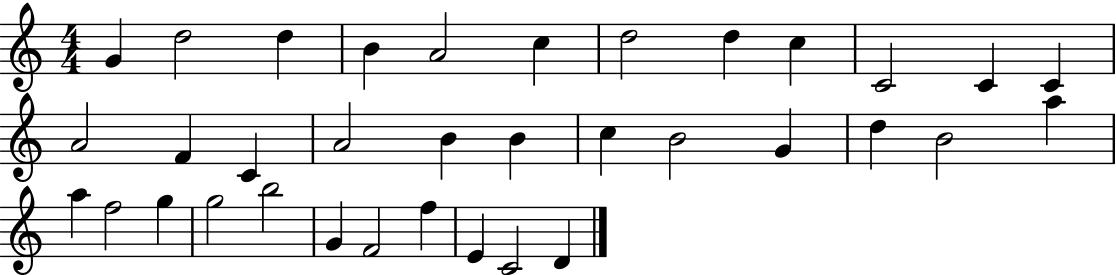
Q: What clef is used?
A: treble